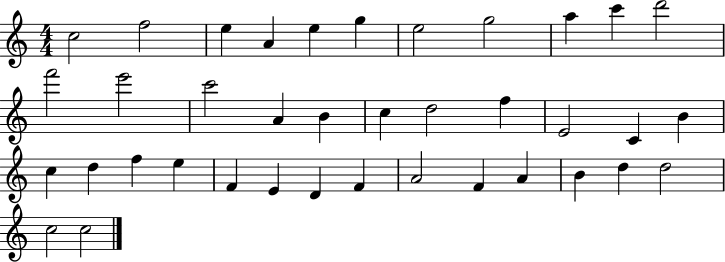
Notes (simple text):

C5/h F5/h E5/q A4/q E5/q G5/q E5/h G5/h A5/q C6/q D6/h F6/h E6/h C6/h A4/q B4/q C5/q D5/h F5/q E4/h C4/q B4/q C5/q D5/q F5/q E5/q F4/q E4/q D4/q F4/q A4/h F4/q A4/q B4/q D5/q D5/h C5/h C5/h